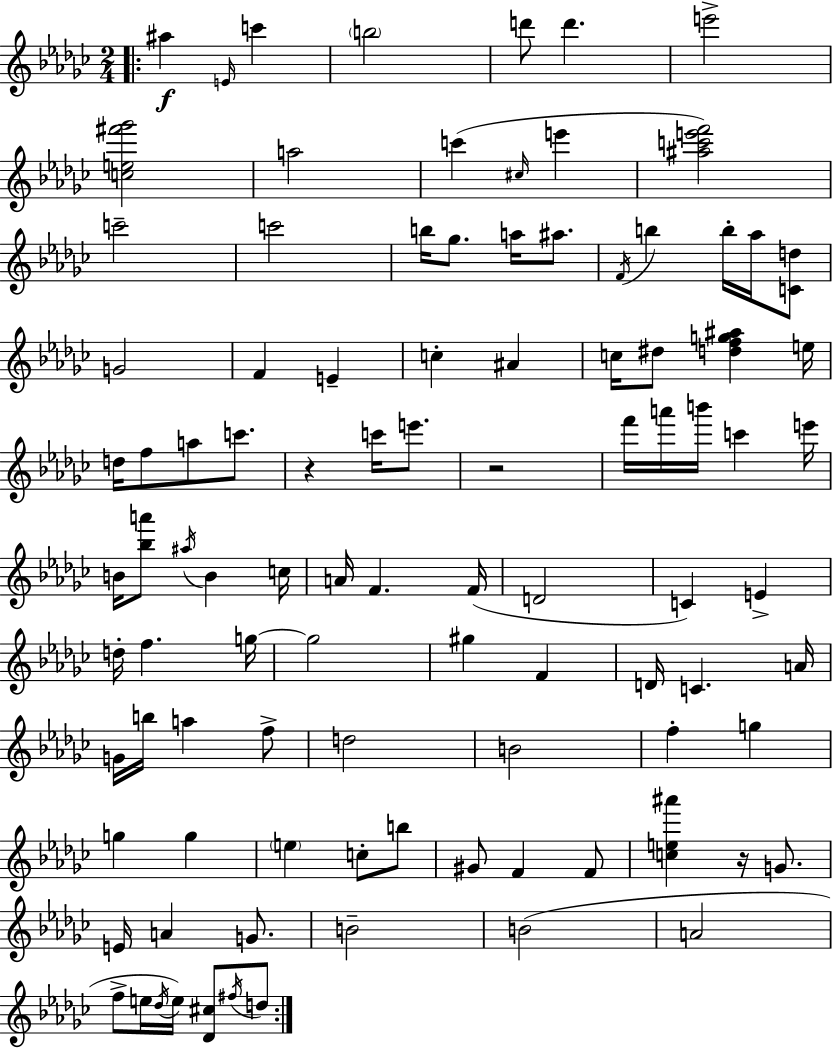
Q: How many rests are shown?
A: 3